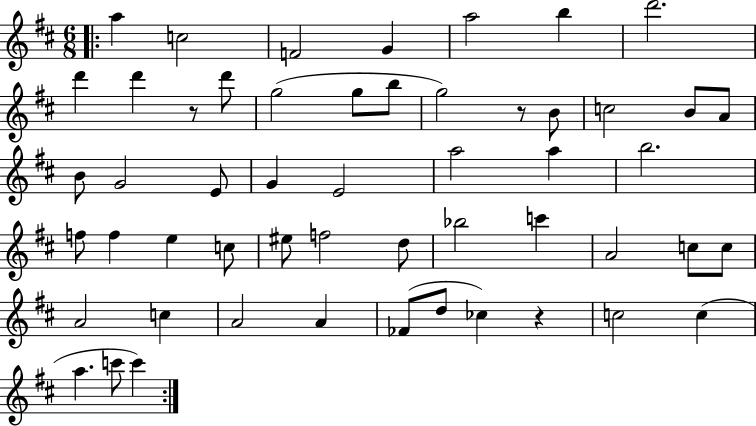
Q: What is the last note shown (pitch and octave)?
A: C6